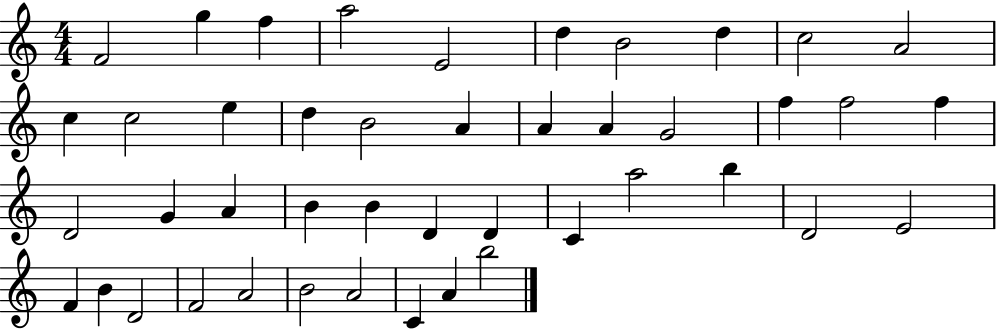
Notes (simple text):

F4/h G5/q F5/q A5/h E4/h D5/q B4/h D5/q C5/h A4/h C5/q C5/h E5/q D5/q B4/h A4/q A4/q A4/q G4/h F5/q F5/h F5/q D4/h G4/q A4/q B4/q B4/q D4/q D4/q C4/q A5/h B5/q D4/h E4/h F4/q B4/q D4/h F4/h A4/h B4/h A4/h C4/q A4/q B5/h